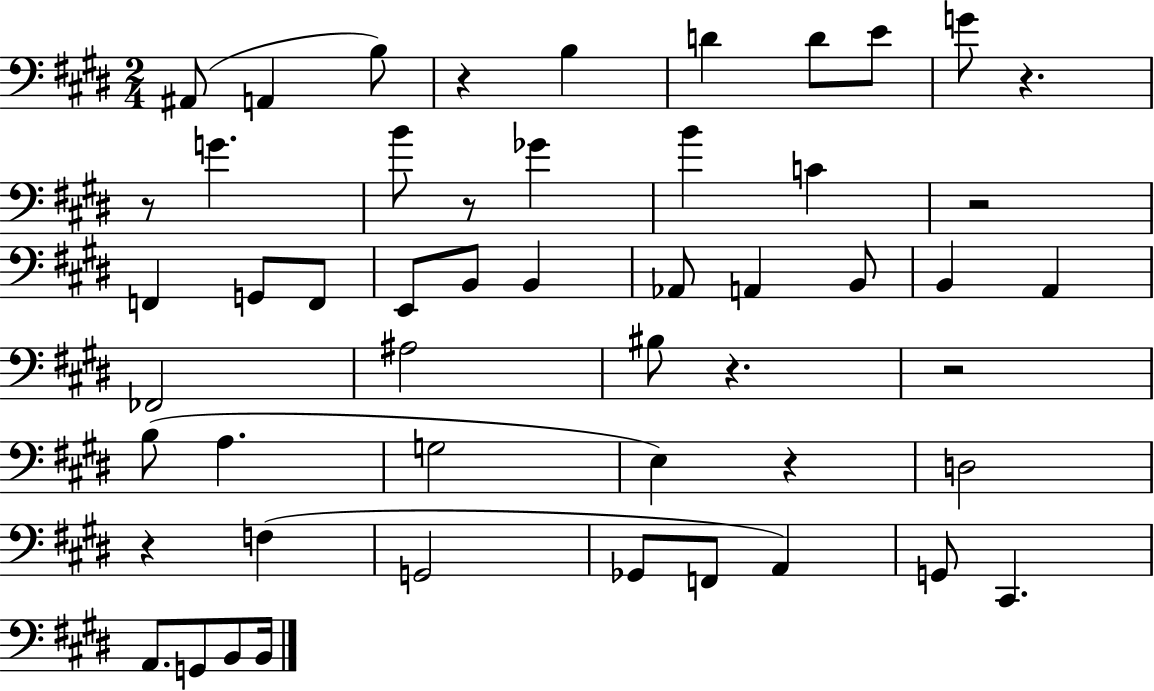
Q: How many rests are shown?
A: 9